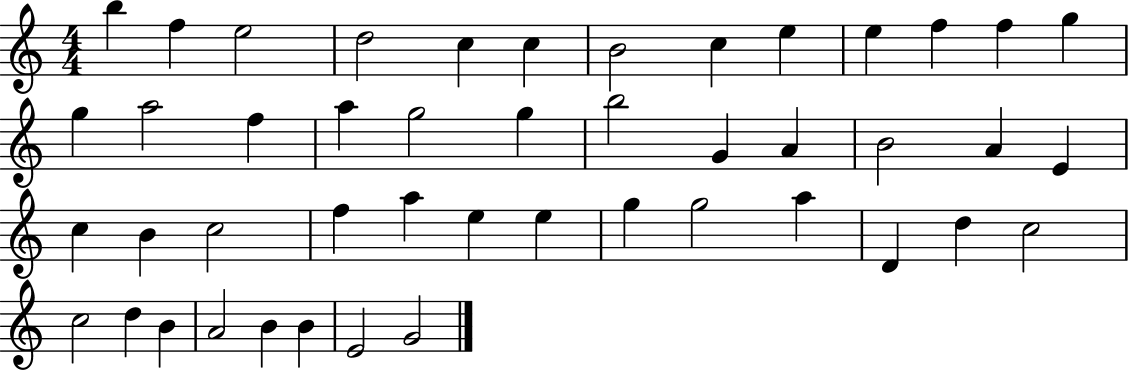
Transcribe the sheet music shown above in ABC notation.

X:1
T:
M:4/4
L:1/8
K:C
b2 f2 e4 | d4 c2 c2 | B4 c2 e2 | e2 f2 f2 g2 |
g2 a4 f2 | a2 g4 g2 | b4 G2 A2 | B4 A2 E2 |
c2 B2 c4 | f2 a2 e2 e2 | g2 g4 a2 | D2 d2 c4 |
c4 d2 B2 | A4 B2 B2 | E4 G4 |]